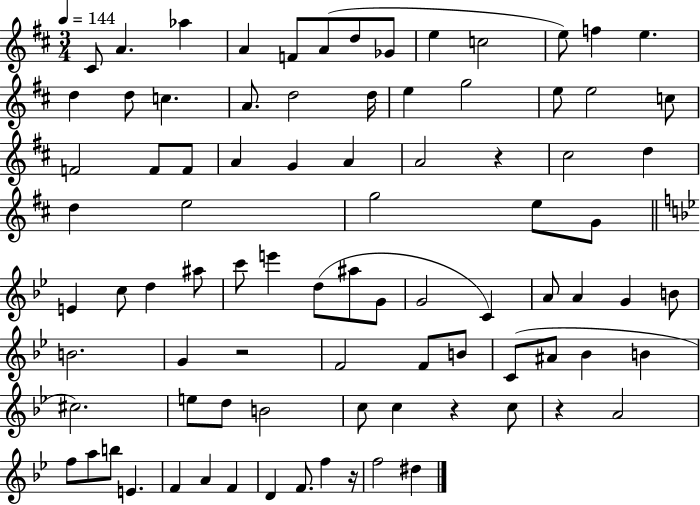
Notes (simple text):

C#4/e A4/q. Ab5/q A4/q F4/e A4/e D5/e Gb4/e E5/q C5/h E5/e F5/q E5/q. D5/q D5/e C5/q. A4/e. D5/h D5/s E5/q G5/h E5/e E5/h C5/e F4/h F4/e F4/e A4/q G4/q A4/q A4/h R/q C#5/h D5/q D5/q E5/h G5/h E5/e G4/e E4/q C5/e D5/q A#5/e C6/e E6/q D5/e A#5/e G4/e G4/h C4/q A4/e A4/q G4/q B4/e B4/h. G4/q R/h F4/h F4/e B4/e C4/e A#4/e Bb4/q B4/q C#5/h. E5/e D5/e B4/h C5/e C5/q R/q C5/e R/q A4/h F5/e A5/e B5/e E4/q. F4/q A4/q F4/q D4/q F4/e. F5/q R/s F5/h D#5/q